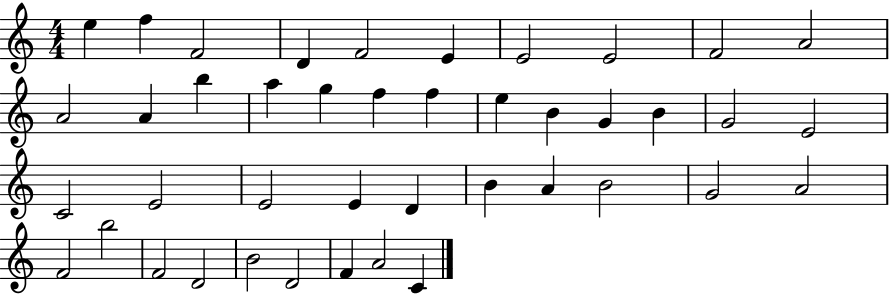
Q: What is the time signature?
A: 4/4